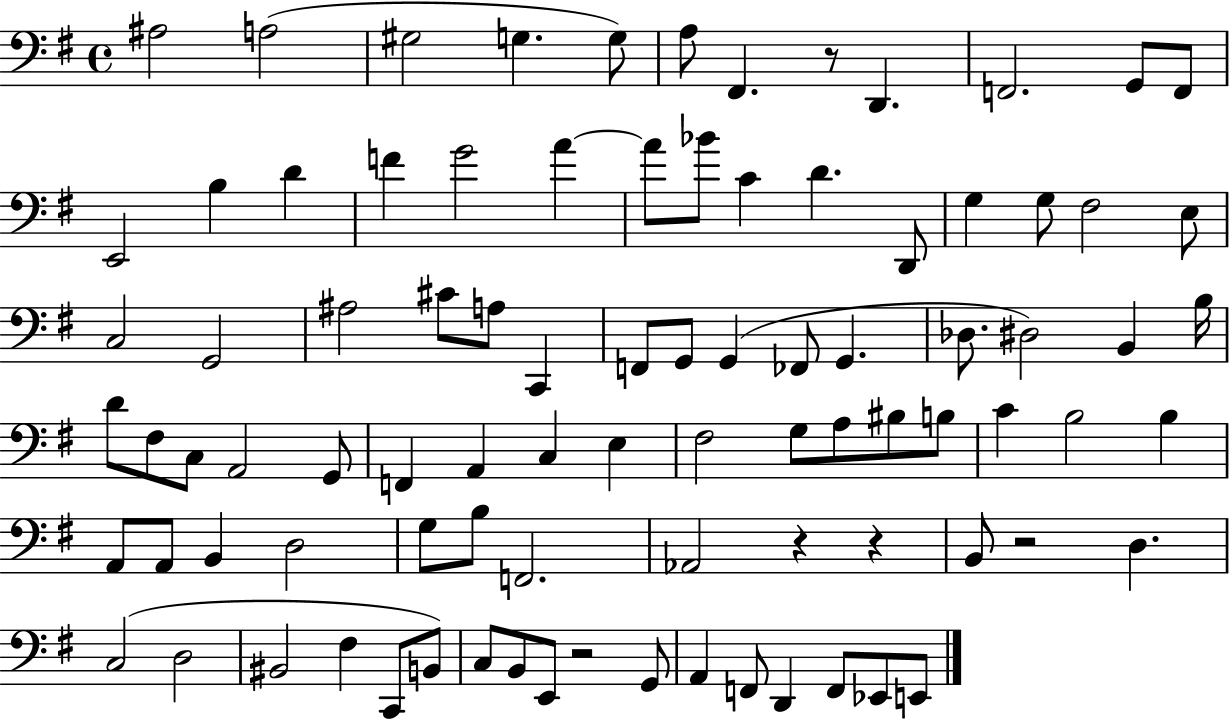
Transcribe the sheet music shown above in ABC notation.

X:1
T:
M:C
L:1/8
K:G clef=bass
^A,4 (=A,4 | ^G,4 =G,3 =G,) | A, F,,3 z D,,3 | =F,,6 G,, =F,, |
E,,4 B,2 D2 | =F2 G4 A2- | A _B C2 D3 D,, | G,2 G, F,4 E, |
C,4 G,,4 | ^A,4 ^C =A, =C,,2 | =F,, G,, (G,,2 _F,, G,,3 | _D,3/2 ^D,4) B,,2 B,/2 |
D F, C, A,,4 G,, | =F,,2 A,,2 C,2 E,2 | F,4 G, A, ^B, =B, | C2 B,4 B,2 |
A,, A,, B,,2 D,4 | G, B, =F,,6 | _A,,4 z2 z2 | B,, z4 D,3 |
(C,4 D,4 | ^B,,4 F,2 C,, =B,,) | C, B,, E,, z4 G,, | A,,2 =F,, D,,2 =F,, _E,, =E,, |]